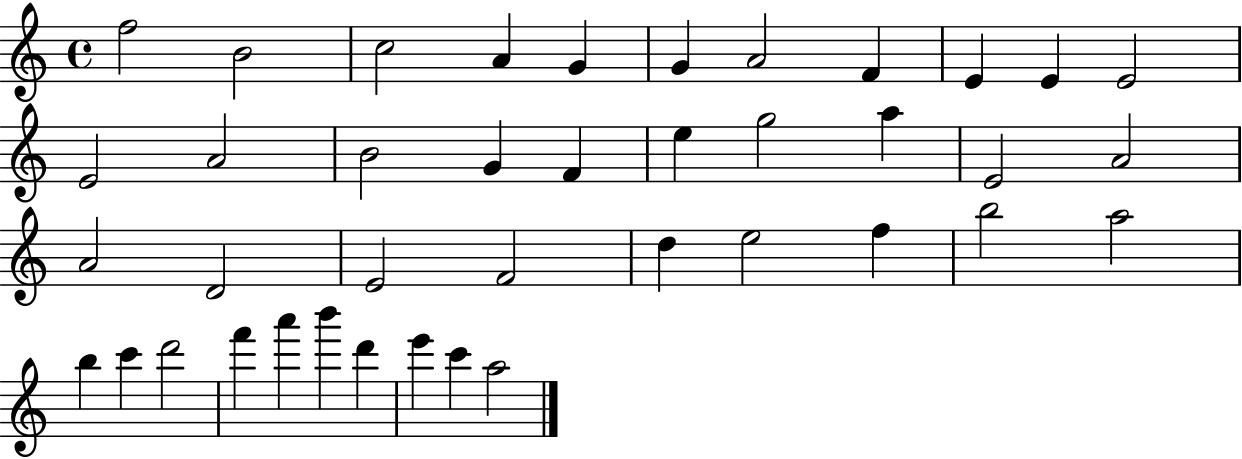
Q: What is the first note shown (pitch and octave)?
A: F5